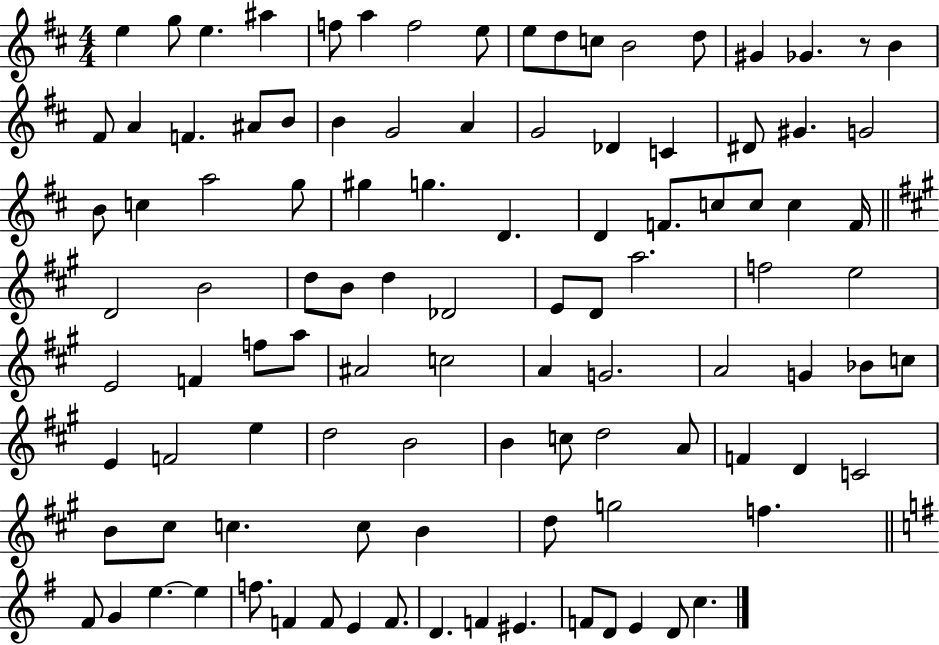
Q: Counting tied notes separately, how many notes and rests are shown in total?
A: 104